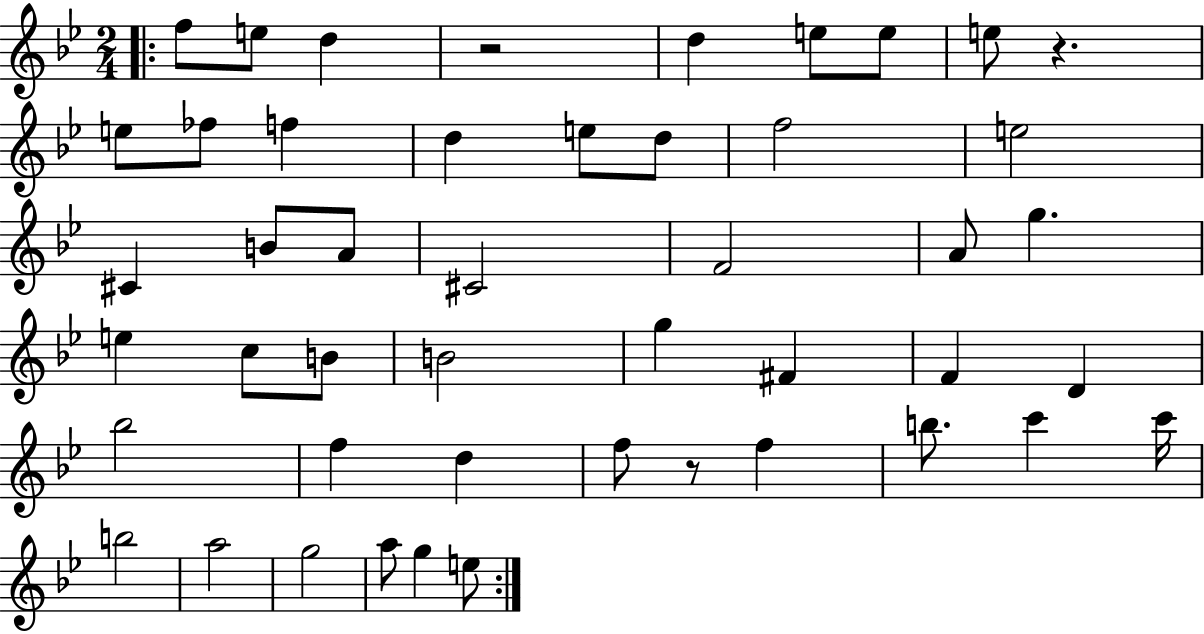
F5/e E5/e D5/q R/h D5/q E5/e E5/e E5/e R/q. E5/e Fb5/e F5/q D5/q E5/e D5/e F5/h E5/h C#4/q B4/e A4/e C#4/h F4/h A4/e G5/q. E5/q C5/e B4/e B4/h G5/q F#4/q F4/q D4/q Bb5/h F5/q D5/q F5/e R/e F5/q B5/e. C6/q C6/s B5/h A5/h G5/h A5/e G5/q E5/e